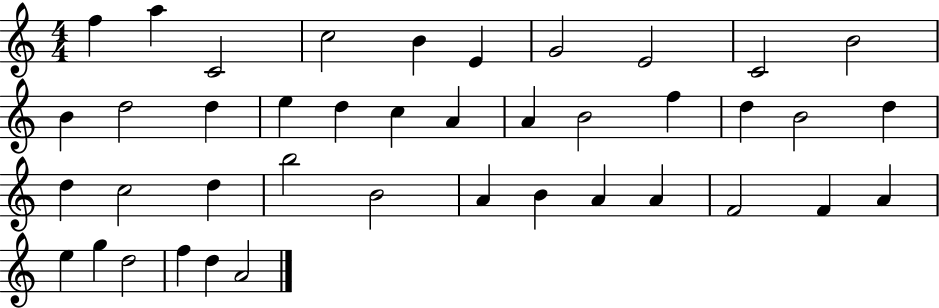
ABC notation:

X:1
T:
M:4/4
L:1/8
K:C
f2 a2 C4 | c4 B2 E2 | G4 E4 | C4 B4 |
B2 d4 d2 | e2 d2 c2 A2 | A2 B4 f2 | d2 B4 d2 |
d2 c4 d2 | b4 B4 | A2 B2 A2 A2 | F4 F2 A2 |
e2 g2 d4 | f2 d2 A4 |]